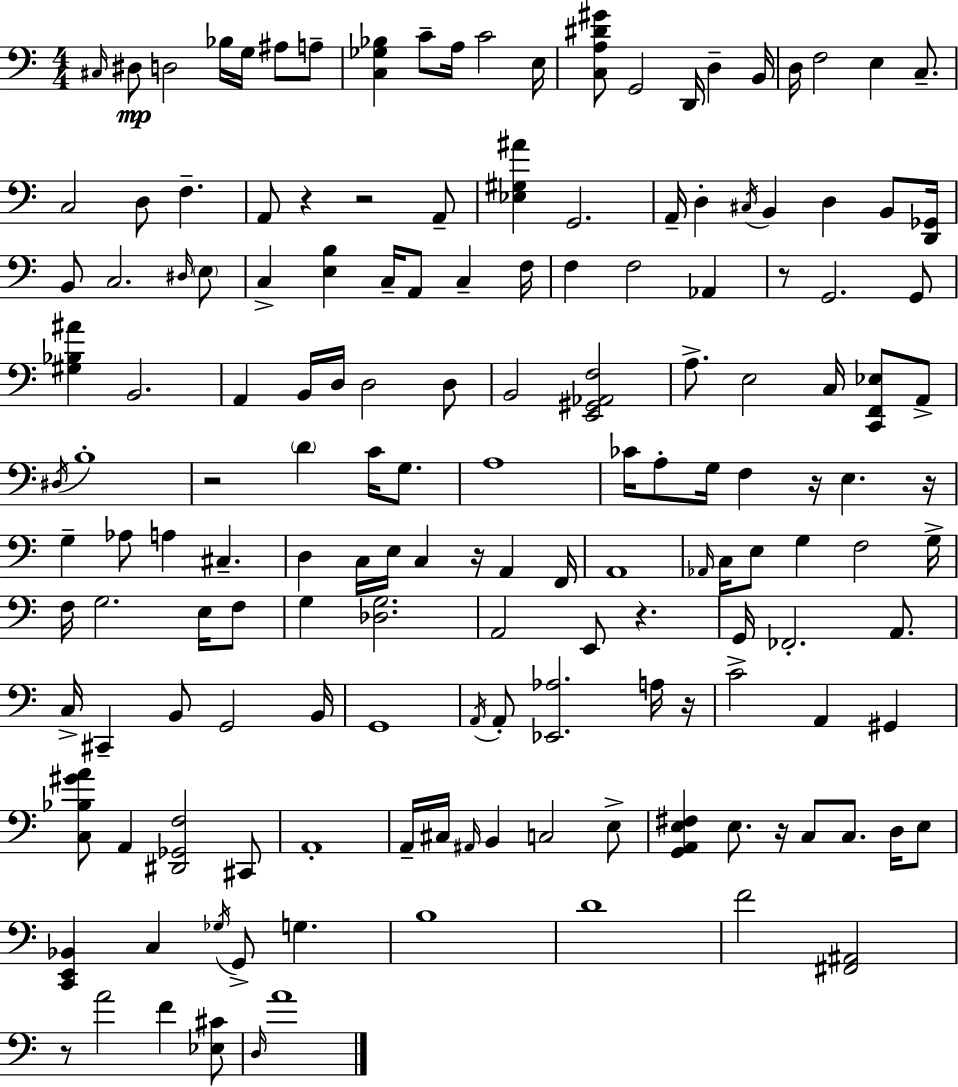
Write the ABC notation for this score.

X:1
T:
M:4/4
L:1/8
K:Am clef=bass
{^C,/2} !mp!^D, =D,4 _B,/2 G,/2 ^A, !tenuto!=A, | [C,_G,_B,]2 !tenuto!C A,/2 C4 E,/2 | [C,A,^D^G] =G,,4 =D,,/2 !tenuto!=D,2 B,,/2 | D,/2 F,4 E,2 !tenuto!C,3/2 |
C,4 D, !tenuto!F,3 | A,, z2 z4 !tenuto!A,, | [_E,^G,^A]2 =G,,6 | !tenuto!A,,/2 .D,2 {/^C,/2} B,,2 D,2 B,, [D,,_G,,]/2 |
B,, C,6 {^D,/2} E, | !accent!C,2 [E,B,]2 !tenuto!C,/2 A,, !tenuto!C,2 F,/2 | F,2 F,4 _A,,2 | z G,,6 G,, |
[^G,_B,^A]2 =B,,6 | A,,2 B,,/2 D,/2 D,4 D, | B,,4 [E,,^G,,_A,,F,]4 | !accent!A,3/2 E,4 C,/2 [C,,F,,_E,] !accent!A,, |
{/^D,/2} .B,8 | z4 D2 C/2 G,3/2 | A,8 | _C/2 .A, G,/2 F,2 z/2 E,3 z/2 |
!tenuto!G,2 _A, =A,2 !tenuto!^C,3 | D,2 C,/2 E,/2 C,2 z/2 A,,2 F,,/2 | A,,8 | {_A,,/2} C,/2 E, G,2 F,4 !accent!G,/2 |
F,/2 G,6 E,/2 F, | G,2 [_D,G,]6 | A,,4 E,, z3 | G,,/2 ._F,,6 A,,3/2 |
!accent!C,/2 !tenuto!^C,,2 B,, G,,4 B,,/2 | G,,8 | {/A,,/2} .A,, [_E,,_A,]6 =A,/2 z/2 | !accent!C4 A,,2 ^G,,2 |
[C,_B,^GA] A,,2 [^D,,_G,,F,]4 ^C,, | .A,,8 | !tenuto!A,,/2 ^C,/2 {^A,,/2} B,,2 =C,4 !accent!E, | [G,,A,,E,^F,]2 E,3/2 z/2 C, C,3/2 D,/2 E, |
[C,,E,,_B,,]2 C,2 {/_G,/2} !accent!=G,, =G,3 | B,8 | D8 | F4 [^F,,^A,,]4 |
z A4 F2 [_E,^C] | {D,/2} A8 |]